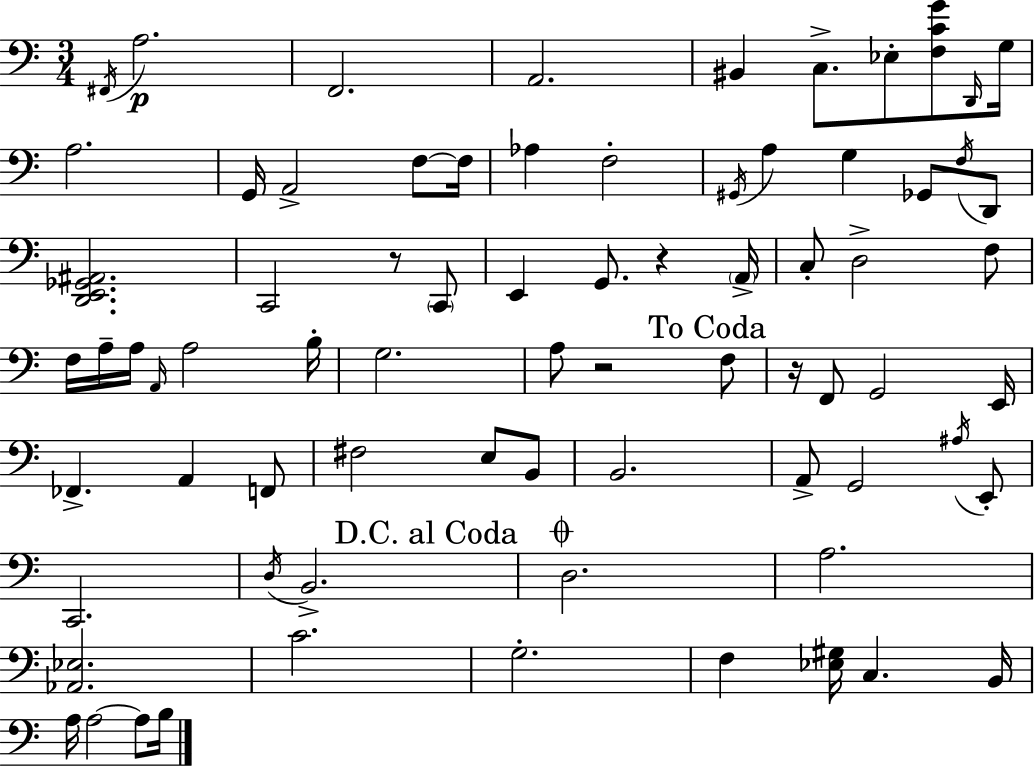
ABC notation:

X:1
T:
M:3/4
L:1/8
K:C clef=bass
{/^F,,/2} !p!A,6 | F,,6 | A,,6 | ^B,,2 !accent!C,3/2 ._E, [F,CG] {D,,/2} G,/2 |
A,6 | G,,/2 !accent!A,,4 F,- F,/2 | _A,2 .F,4 | {/^G,,/2} A,2 =G,2 _G,, {/F,/2} D,, |
[D,,E,,_G,,^A,,]6 | C,,4 z C,, | E,,2 G,,3/2 z2 !accent!A,,/2 | .C, !accent!D,4 F, |
F,/2 !tenuto!A,/2 A,/2 {A,,/2} A,4 .B,/2 | G,6 | A, z4 F, "^To Coda"| z/2 F,, G,,4 E,,/2 |
!accent!_F,,3 A,,2 =F,, | ^F,4 E, B,, | B,,6 | !accent!A,, G,,4 {/^A,/2} .E,, |
C,,6 | {/D,/2} !accent!B,,6 "^D.C. al Coda"| !coda!D,6 | A,6 |
[_A,,_E,]6 | C6 | .G,6 | F,2 [_E,^G,]/2 C,3 B,,/2 |
A,/2 A,4- A, B,/2 |]